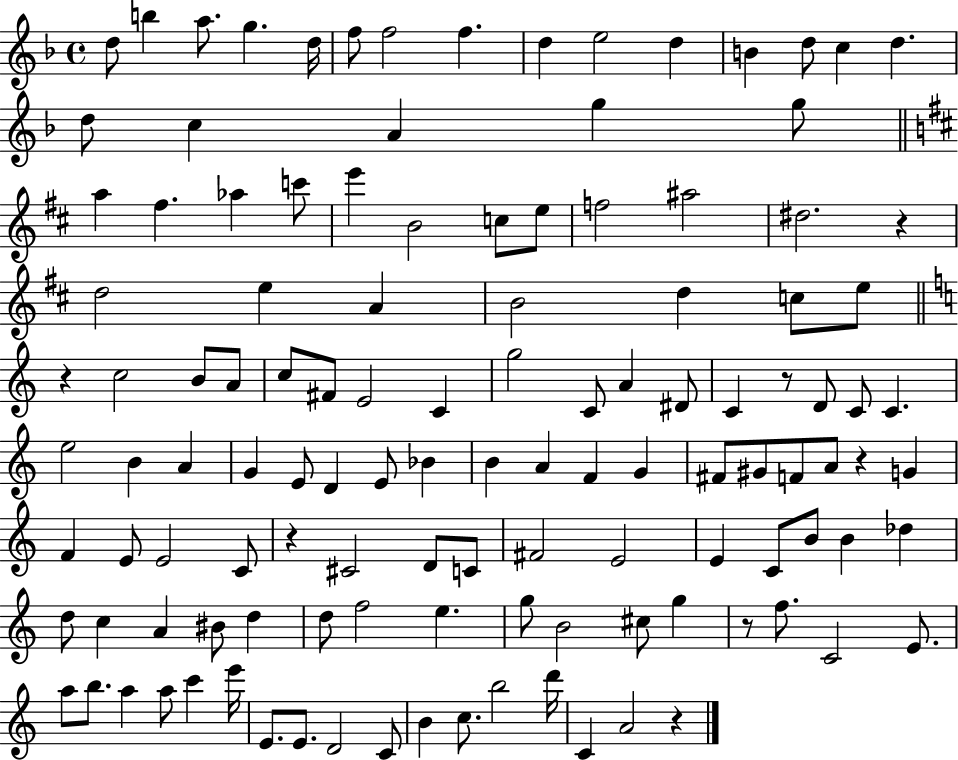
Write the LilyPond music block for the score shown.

{
  \clef treble
  \time 4/4
  \defaultTimeSignature
  \key f \major
  d''8 b''4 a''8. g''4. d''16 | f''8 f''2 f''4. | d''4 e''2 d''4 | b'4 d''8 c''4 d''4. | \break d''8 c''4 a'4 g''4 g''8 | \bar "||" \break \key d \major a''4 fis''4. aes''4 c'''8 | e'''4 b'2 c''8 e''8 | f''2 ais''2 | dis''2. r4 | \break d''2 e''4 a'4 | b'2 d''4 c''8 e''8 | \bar "||" \break \key a \minor r4 c''2 b'8 a'8 | c''8 fis'8 e'2 c'4 | g''2 c'8 a'4 dis'8 | c'4 r8 d'8 c'8 c'4. | \break e''2 b'4 a'4 | g'4 e'8 d'4 e'8 bes'4 | b'4 a'4 f'4 g'4 | fis'8 gis'8 f'8 a'8 r4 g'4 | \break f'4 e'8 e'2 c'8 | r4 cis'2 d'8 c'8 | fis'2 e'2 | e'4 c'8 b'8 b'4 des''4 | \break d''8 c''4 a'4 bis'8 d''4 | d''8 f''2 e''4. | g''8 b'2 cis''8 g''4 | r8 f''8. c'2 e'8. | \break a''8 b''8. a''4 a''8 c'''4 e'''16 | e'8. e'8. d'2 c'8 | b'4 c''8. b''2 d'''16 | c'4 a'2 r4 | \break \bar "|."
}